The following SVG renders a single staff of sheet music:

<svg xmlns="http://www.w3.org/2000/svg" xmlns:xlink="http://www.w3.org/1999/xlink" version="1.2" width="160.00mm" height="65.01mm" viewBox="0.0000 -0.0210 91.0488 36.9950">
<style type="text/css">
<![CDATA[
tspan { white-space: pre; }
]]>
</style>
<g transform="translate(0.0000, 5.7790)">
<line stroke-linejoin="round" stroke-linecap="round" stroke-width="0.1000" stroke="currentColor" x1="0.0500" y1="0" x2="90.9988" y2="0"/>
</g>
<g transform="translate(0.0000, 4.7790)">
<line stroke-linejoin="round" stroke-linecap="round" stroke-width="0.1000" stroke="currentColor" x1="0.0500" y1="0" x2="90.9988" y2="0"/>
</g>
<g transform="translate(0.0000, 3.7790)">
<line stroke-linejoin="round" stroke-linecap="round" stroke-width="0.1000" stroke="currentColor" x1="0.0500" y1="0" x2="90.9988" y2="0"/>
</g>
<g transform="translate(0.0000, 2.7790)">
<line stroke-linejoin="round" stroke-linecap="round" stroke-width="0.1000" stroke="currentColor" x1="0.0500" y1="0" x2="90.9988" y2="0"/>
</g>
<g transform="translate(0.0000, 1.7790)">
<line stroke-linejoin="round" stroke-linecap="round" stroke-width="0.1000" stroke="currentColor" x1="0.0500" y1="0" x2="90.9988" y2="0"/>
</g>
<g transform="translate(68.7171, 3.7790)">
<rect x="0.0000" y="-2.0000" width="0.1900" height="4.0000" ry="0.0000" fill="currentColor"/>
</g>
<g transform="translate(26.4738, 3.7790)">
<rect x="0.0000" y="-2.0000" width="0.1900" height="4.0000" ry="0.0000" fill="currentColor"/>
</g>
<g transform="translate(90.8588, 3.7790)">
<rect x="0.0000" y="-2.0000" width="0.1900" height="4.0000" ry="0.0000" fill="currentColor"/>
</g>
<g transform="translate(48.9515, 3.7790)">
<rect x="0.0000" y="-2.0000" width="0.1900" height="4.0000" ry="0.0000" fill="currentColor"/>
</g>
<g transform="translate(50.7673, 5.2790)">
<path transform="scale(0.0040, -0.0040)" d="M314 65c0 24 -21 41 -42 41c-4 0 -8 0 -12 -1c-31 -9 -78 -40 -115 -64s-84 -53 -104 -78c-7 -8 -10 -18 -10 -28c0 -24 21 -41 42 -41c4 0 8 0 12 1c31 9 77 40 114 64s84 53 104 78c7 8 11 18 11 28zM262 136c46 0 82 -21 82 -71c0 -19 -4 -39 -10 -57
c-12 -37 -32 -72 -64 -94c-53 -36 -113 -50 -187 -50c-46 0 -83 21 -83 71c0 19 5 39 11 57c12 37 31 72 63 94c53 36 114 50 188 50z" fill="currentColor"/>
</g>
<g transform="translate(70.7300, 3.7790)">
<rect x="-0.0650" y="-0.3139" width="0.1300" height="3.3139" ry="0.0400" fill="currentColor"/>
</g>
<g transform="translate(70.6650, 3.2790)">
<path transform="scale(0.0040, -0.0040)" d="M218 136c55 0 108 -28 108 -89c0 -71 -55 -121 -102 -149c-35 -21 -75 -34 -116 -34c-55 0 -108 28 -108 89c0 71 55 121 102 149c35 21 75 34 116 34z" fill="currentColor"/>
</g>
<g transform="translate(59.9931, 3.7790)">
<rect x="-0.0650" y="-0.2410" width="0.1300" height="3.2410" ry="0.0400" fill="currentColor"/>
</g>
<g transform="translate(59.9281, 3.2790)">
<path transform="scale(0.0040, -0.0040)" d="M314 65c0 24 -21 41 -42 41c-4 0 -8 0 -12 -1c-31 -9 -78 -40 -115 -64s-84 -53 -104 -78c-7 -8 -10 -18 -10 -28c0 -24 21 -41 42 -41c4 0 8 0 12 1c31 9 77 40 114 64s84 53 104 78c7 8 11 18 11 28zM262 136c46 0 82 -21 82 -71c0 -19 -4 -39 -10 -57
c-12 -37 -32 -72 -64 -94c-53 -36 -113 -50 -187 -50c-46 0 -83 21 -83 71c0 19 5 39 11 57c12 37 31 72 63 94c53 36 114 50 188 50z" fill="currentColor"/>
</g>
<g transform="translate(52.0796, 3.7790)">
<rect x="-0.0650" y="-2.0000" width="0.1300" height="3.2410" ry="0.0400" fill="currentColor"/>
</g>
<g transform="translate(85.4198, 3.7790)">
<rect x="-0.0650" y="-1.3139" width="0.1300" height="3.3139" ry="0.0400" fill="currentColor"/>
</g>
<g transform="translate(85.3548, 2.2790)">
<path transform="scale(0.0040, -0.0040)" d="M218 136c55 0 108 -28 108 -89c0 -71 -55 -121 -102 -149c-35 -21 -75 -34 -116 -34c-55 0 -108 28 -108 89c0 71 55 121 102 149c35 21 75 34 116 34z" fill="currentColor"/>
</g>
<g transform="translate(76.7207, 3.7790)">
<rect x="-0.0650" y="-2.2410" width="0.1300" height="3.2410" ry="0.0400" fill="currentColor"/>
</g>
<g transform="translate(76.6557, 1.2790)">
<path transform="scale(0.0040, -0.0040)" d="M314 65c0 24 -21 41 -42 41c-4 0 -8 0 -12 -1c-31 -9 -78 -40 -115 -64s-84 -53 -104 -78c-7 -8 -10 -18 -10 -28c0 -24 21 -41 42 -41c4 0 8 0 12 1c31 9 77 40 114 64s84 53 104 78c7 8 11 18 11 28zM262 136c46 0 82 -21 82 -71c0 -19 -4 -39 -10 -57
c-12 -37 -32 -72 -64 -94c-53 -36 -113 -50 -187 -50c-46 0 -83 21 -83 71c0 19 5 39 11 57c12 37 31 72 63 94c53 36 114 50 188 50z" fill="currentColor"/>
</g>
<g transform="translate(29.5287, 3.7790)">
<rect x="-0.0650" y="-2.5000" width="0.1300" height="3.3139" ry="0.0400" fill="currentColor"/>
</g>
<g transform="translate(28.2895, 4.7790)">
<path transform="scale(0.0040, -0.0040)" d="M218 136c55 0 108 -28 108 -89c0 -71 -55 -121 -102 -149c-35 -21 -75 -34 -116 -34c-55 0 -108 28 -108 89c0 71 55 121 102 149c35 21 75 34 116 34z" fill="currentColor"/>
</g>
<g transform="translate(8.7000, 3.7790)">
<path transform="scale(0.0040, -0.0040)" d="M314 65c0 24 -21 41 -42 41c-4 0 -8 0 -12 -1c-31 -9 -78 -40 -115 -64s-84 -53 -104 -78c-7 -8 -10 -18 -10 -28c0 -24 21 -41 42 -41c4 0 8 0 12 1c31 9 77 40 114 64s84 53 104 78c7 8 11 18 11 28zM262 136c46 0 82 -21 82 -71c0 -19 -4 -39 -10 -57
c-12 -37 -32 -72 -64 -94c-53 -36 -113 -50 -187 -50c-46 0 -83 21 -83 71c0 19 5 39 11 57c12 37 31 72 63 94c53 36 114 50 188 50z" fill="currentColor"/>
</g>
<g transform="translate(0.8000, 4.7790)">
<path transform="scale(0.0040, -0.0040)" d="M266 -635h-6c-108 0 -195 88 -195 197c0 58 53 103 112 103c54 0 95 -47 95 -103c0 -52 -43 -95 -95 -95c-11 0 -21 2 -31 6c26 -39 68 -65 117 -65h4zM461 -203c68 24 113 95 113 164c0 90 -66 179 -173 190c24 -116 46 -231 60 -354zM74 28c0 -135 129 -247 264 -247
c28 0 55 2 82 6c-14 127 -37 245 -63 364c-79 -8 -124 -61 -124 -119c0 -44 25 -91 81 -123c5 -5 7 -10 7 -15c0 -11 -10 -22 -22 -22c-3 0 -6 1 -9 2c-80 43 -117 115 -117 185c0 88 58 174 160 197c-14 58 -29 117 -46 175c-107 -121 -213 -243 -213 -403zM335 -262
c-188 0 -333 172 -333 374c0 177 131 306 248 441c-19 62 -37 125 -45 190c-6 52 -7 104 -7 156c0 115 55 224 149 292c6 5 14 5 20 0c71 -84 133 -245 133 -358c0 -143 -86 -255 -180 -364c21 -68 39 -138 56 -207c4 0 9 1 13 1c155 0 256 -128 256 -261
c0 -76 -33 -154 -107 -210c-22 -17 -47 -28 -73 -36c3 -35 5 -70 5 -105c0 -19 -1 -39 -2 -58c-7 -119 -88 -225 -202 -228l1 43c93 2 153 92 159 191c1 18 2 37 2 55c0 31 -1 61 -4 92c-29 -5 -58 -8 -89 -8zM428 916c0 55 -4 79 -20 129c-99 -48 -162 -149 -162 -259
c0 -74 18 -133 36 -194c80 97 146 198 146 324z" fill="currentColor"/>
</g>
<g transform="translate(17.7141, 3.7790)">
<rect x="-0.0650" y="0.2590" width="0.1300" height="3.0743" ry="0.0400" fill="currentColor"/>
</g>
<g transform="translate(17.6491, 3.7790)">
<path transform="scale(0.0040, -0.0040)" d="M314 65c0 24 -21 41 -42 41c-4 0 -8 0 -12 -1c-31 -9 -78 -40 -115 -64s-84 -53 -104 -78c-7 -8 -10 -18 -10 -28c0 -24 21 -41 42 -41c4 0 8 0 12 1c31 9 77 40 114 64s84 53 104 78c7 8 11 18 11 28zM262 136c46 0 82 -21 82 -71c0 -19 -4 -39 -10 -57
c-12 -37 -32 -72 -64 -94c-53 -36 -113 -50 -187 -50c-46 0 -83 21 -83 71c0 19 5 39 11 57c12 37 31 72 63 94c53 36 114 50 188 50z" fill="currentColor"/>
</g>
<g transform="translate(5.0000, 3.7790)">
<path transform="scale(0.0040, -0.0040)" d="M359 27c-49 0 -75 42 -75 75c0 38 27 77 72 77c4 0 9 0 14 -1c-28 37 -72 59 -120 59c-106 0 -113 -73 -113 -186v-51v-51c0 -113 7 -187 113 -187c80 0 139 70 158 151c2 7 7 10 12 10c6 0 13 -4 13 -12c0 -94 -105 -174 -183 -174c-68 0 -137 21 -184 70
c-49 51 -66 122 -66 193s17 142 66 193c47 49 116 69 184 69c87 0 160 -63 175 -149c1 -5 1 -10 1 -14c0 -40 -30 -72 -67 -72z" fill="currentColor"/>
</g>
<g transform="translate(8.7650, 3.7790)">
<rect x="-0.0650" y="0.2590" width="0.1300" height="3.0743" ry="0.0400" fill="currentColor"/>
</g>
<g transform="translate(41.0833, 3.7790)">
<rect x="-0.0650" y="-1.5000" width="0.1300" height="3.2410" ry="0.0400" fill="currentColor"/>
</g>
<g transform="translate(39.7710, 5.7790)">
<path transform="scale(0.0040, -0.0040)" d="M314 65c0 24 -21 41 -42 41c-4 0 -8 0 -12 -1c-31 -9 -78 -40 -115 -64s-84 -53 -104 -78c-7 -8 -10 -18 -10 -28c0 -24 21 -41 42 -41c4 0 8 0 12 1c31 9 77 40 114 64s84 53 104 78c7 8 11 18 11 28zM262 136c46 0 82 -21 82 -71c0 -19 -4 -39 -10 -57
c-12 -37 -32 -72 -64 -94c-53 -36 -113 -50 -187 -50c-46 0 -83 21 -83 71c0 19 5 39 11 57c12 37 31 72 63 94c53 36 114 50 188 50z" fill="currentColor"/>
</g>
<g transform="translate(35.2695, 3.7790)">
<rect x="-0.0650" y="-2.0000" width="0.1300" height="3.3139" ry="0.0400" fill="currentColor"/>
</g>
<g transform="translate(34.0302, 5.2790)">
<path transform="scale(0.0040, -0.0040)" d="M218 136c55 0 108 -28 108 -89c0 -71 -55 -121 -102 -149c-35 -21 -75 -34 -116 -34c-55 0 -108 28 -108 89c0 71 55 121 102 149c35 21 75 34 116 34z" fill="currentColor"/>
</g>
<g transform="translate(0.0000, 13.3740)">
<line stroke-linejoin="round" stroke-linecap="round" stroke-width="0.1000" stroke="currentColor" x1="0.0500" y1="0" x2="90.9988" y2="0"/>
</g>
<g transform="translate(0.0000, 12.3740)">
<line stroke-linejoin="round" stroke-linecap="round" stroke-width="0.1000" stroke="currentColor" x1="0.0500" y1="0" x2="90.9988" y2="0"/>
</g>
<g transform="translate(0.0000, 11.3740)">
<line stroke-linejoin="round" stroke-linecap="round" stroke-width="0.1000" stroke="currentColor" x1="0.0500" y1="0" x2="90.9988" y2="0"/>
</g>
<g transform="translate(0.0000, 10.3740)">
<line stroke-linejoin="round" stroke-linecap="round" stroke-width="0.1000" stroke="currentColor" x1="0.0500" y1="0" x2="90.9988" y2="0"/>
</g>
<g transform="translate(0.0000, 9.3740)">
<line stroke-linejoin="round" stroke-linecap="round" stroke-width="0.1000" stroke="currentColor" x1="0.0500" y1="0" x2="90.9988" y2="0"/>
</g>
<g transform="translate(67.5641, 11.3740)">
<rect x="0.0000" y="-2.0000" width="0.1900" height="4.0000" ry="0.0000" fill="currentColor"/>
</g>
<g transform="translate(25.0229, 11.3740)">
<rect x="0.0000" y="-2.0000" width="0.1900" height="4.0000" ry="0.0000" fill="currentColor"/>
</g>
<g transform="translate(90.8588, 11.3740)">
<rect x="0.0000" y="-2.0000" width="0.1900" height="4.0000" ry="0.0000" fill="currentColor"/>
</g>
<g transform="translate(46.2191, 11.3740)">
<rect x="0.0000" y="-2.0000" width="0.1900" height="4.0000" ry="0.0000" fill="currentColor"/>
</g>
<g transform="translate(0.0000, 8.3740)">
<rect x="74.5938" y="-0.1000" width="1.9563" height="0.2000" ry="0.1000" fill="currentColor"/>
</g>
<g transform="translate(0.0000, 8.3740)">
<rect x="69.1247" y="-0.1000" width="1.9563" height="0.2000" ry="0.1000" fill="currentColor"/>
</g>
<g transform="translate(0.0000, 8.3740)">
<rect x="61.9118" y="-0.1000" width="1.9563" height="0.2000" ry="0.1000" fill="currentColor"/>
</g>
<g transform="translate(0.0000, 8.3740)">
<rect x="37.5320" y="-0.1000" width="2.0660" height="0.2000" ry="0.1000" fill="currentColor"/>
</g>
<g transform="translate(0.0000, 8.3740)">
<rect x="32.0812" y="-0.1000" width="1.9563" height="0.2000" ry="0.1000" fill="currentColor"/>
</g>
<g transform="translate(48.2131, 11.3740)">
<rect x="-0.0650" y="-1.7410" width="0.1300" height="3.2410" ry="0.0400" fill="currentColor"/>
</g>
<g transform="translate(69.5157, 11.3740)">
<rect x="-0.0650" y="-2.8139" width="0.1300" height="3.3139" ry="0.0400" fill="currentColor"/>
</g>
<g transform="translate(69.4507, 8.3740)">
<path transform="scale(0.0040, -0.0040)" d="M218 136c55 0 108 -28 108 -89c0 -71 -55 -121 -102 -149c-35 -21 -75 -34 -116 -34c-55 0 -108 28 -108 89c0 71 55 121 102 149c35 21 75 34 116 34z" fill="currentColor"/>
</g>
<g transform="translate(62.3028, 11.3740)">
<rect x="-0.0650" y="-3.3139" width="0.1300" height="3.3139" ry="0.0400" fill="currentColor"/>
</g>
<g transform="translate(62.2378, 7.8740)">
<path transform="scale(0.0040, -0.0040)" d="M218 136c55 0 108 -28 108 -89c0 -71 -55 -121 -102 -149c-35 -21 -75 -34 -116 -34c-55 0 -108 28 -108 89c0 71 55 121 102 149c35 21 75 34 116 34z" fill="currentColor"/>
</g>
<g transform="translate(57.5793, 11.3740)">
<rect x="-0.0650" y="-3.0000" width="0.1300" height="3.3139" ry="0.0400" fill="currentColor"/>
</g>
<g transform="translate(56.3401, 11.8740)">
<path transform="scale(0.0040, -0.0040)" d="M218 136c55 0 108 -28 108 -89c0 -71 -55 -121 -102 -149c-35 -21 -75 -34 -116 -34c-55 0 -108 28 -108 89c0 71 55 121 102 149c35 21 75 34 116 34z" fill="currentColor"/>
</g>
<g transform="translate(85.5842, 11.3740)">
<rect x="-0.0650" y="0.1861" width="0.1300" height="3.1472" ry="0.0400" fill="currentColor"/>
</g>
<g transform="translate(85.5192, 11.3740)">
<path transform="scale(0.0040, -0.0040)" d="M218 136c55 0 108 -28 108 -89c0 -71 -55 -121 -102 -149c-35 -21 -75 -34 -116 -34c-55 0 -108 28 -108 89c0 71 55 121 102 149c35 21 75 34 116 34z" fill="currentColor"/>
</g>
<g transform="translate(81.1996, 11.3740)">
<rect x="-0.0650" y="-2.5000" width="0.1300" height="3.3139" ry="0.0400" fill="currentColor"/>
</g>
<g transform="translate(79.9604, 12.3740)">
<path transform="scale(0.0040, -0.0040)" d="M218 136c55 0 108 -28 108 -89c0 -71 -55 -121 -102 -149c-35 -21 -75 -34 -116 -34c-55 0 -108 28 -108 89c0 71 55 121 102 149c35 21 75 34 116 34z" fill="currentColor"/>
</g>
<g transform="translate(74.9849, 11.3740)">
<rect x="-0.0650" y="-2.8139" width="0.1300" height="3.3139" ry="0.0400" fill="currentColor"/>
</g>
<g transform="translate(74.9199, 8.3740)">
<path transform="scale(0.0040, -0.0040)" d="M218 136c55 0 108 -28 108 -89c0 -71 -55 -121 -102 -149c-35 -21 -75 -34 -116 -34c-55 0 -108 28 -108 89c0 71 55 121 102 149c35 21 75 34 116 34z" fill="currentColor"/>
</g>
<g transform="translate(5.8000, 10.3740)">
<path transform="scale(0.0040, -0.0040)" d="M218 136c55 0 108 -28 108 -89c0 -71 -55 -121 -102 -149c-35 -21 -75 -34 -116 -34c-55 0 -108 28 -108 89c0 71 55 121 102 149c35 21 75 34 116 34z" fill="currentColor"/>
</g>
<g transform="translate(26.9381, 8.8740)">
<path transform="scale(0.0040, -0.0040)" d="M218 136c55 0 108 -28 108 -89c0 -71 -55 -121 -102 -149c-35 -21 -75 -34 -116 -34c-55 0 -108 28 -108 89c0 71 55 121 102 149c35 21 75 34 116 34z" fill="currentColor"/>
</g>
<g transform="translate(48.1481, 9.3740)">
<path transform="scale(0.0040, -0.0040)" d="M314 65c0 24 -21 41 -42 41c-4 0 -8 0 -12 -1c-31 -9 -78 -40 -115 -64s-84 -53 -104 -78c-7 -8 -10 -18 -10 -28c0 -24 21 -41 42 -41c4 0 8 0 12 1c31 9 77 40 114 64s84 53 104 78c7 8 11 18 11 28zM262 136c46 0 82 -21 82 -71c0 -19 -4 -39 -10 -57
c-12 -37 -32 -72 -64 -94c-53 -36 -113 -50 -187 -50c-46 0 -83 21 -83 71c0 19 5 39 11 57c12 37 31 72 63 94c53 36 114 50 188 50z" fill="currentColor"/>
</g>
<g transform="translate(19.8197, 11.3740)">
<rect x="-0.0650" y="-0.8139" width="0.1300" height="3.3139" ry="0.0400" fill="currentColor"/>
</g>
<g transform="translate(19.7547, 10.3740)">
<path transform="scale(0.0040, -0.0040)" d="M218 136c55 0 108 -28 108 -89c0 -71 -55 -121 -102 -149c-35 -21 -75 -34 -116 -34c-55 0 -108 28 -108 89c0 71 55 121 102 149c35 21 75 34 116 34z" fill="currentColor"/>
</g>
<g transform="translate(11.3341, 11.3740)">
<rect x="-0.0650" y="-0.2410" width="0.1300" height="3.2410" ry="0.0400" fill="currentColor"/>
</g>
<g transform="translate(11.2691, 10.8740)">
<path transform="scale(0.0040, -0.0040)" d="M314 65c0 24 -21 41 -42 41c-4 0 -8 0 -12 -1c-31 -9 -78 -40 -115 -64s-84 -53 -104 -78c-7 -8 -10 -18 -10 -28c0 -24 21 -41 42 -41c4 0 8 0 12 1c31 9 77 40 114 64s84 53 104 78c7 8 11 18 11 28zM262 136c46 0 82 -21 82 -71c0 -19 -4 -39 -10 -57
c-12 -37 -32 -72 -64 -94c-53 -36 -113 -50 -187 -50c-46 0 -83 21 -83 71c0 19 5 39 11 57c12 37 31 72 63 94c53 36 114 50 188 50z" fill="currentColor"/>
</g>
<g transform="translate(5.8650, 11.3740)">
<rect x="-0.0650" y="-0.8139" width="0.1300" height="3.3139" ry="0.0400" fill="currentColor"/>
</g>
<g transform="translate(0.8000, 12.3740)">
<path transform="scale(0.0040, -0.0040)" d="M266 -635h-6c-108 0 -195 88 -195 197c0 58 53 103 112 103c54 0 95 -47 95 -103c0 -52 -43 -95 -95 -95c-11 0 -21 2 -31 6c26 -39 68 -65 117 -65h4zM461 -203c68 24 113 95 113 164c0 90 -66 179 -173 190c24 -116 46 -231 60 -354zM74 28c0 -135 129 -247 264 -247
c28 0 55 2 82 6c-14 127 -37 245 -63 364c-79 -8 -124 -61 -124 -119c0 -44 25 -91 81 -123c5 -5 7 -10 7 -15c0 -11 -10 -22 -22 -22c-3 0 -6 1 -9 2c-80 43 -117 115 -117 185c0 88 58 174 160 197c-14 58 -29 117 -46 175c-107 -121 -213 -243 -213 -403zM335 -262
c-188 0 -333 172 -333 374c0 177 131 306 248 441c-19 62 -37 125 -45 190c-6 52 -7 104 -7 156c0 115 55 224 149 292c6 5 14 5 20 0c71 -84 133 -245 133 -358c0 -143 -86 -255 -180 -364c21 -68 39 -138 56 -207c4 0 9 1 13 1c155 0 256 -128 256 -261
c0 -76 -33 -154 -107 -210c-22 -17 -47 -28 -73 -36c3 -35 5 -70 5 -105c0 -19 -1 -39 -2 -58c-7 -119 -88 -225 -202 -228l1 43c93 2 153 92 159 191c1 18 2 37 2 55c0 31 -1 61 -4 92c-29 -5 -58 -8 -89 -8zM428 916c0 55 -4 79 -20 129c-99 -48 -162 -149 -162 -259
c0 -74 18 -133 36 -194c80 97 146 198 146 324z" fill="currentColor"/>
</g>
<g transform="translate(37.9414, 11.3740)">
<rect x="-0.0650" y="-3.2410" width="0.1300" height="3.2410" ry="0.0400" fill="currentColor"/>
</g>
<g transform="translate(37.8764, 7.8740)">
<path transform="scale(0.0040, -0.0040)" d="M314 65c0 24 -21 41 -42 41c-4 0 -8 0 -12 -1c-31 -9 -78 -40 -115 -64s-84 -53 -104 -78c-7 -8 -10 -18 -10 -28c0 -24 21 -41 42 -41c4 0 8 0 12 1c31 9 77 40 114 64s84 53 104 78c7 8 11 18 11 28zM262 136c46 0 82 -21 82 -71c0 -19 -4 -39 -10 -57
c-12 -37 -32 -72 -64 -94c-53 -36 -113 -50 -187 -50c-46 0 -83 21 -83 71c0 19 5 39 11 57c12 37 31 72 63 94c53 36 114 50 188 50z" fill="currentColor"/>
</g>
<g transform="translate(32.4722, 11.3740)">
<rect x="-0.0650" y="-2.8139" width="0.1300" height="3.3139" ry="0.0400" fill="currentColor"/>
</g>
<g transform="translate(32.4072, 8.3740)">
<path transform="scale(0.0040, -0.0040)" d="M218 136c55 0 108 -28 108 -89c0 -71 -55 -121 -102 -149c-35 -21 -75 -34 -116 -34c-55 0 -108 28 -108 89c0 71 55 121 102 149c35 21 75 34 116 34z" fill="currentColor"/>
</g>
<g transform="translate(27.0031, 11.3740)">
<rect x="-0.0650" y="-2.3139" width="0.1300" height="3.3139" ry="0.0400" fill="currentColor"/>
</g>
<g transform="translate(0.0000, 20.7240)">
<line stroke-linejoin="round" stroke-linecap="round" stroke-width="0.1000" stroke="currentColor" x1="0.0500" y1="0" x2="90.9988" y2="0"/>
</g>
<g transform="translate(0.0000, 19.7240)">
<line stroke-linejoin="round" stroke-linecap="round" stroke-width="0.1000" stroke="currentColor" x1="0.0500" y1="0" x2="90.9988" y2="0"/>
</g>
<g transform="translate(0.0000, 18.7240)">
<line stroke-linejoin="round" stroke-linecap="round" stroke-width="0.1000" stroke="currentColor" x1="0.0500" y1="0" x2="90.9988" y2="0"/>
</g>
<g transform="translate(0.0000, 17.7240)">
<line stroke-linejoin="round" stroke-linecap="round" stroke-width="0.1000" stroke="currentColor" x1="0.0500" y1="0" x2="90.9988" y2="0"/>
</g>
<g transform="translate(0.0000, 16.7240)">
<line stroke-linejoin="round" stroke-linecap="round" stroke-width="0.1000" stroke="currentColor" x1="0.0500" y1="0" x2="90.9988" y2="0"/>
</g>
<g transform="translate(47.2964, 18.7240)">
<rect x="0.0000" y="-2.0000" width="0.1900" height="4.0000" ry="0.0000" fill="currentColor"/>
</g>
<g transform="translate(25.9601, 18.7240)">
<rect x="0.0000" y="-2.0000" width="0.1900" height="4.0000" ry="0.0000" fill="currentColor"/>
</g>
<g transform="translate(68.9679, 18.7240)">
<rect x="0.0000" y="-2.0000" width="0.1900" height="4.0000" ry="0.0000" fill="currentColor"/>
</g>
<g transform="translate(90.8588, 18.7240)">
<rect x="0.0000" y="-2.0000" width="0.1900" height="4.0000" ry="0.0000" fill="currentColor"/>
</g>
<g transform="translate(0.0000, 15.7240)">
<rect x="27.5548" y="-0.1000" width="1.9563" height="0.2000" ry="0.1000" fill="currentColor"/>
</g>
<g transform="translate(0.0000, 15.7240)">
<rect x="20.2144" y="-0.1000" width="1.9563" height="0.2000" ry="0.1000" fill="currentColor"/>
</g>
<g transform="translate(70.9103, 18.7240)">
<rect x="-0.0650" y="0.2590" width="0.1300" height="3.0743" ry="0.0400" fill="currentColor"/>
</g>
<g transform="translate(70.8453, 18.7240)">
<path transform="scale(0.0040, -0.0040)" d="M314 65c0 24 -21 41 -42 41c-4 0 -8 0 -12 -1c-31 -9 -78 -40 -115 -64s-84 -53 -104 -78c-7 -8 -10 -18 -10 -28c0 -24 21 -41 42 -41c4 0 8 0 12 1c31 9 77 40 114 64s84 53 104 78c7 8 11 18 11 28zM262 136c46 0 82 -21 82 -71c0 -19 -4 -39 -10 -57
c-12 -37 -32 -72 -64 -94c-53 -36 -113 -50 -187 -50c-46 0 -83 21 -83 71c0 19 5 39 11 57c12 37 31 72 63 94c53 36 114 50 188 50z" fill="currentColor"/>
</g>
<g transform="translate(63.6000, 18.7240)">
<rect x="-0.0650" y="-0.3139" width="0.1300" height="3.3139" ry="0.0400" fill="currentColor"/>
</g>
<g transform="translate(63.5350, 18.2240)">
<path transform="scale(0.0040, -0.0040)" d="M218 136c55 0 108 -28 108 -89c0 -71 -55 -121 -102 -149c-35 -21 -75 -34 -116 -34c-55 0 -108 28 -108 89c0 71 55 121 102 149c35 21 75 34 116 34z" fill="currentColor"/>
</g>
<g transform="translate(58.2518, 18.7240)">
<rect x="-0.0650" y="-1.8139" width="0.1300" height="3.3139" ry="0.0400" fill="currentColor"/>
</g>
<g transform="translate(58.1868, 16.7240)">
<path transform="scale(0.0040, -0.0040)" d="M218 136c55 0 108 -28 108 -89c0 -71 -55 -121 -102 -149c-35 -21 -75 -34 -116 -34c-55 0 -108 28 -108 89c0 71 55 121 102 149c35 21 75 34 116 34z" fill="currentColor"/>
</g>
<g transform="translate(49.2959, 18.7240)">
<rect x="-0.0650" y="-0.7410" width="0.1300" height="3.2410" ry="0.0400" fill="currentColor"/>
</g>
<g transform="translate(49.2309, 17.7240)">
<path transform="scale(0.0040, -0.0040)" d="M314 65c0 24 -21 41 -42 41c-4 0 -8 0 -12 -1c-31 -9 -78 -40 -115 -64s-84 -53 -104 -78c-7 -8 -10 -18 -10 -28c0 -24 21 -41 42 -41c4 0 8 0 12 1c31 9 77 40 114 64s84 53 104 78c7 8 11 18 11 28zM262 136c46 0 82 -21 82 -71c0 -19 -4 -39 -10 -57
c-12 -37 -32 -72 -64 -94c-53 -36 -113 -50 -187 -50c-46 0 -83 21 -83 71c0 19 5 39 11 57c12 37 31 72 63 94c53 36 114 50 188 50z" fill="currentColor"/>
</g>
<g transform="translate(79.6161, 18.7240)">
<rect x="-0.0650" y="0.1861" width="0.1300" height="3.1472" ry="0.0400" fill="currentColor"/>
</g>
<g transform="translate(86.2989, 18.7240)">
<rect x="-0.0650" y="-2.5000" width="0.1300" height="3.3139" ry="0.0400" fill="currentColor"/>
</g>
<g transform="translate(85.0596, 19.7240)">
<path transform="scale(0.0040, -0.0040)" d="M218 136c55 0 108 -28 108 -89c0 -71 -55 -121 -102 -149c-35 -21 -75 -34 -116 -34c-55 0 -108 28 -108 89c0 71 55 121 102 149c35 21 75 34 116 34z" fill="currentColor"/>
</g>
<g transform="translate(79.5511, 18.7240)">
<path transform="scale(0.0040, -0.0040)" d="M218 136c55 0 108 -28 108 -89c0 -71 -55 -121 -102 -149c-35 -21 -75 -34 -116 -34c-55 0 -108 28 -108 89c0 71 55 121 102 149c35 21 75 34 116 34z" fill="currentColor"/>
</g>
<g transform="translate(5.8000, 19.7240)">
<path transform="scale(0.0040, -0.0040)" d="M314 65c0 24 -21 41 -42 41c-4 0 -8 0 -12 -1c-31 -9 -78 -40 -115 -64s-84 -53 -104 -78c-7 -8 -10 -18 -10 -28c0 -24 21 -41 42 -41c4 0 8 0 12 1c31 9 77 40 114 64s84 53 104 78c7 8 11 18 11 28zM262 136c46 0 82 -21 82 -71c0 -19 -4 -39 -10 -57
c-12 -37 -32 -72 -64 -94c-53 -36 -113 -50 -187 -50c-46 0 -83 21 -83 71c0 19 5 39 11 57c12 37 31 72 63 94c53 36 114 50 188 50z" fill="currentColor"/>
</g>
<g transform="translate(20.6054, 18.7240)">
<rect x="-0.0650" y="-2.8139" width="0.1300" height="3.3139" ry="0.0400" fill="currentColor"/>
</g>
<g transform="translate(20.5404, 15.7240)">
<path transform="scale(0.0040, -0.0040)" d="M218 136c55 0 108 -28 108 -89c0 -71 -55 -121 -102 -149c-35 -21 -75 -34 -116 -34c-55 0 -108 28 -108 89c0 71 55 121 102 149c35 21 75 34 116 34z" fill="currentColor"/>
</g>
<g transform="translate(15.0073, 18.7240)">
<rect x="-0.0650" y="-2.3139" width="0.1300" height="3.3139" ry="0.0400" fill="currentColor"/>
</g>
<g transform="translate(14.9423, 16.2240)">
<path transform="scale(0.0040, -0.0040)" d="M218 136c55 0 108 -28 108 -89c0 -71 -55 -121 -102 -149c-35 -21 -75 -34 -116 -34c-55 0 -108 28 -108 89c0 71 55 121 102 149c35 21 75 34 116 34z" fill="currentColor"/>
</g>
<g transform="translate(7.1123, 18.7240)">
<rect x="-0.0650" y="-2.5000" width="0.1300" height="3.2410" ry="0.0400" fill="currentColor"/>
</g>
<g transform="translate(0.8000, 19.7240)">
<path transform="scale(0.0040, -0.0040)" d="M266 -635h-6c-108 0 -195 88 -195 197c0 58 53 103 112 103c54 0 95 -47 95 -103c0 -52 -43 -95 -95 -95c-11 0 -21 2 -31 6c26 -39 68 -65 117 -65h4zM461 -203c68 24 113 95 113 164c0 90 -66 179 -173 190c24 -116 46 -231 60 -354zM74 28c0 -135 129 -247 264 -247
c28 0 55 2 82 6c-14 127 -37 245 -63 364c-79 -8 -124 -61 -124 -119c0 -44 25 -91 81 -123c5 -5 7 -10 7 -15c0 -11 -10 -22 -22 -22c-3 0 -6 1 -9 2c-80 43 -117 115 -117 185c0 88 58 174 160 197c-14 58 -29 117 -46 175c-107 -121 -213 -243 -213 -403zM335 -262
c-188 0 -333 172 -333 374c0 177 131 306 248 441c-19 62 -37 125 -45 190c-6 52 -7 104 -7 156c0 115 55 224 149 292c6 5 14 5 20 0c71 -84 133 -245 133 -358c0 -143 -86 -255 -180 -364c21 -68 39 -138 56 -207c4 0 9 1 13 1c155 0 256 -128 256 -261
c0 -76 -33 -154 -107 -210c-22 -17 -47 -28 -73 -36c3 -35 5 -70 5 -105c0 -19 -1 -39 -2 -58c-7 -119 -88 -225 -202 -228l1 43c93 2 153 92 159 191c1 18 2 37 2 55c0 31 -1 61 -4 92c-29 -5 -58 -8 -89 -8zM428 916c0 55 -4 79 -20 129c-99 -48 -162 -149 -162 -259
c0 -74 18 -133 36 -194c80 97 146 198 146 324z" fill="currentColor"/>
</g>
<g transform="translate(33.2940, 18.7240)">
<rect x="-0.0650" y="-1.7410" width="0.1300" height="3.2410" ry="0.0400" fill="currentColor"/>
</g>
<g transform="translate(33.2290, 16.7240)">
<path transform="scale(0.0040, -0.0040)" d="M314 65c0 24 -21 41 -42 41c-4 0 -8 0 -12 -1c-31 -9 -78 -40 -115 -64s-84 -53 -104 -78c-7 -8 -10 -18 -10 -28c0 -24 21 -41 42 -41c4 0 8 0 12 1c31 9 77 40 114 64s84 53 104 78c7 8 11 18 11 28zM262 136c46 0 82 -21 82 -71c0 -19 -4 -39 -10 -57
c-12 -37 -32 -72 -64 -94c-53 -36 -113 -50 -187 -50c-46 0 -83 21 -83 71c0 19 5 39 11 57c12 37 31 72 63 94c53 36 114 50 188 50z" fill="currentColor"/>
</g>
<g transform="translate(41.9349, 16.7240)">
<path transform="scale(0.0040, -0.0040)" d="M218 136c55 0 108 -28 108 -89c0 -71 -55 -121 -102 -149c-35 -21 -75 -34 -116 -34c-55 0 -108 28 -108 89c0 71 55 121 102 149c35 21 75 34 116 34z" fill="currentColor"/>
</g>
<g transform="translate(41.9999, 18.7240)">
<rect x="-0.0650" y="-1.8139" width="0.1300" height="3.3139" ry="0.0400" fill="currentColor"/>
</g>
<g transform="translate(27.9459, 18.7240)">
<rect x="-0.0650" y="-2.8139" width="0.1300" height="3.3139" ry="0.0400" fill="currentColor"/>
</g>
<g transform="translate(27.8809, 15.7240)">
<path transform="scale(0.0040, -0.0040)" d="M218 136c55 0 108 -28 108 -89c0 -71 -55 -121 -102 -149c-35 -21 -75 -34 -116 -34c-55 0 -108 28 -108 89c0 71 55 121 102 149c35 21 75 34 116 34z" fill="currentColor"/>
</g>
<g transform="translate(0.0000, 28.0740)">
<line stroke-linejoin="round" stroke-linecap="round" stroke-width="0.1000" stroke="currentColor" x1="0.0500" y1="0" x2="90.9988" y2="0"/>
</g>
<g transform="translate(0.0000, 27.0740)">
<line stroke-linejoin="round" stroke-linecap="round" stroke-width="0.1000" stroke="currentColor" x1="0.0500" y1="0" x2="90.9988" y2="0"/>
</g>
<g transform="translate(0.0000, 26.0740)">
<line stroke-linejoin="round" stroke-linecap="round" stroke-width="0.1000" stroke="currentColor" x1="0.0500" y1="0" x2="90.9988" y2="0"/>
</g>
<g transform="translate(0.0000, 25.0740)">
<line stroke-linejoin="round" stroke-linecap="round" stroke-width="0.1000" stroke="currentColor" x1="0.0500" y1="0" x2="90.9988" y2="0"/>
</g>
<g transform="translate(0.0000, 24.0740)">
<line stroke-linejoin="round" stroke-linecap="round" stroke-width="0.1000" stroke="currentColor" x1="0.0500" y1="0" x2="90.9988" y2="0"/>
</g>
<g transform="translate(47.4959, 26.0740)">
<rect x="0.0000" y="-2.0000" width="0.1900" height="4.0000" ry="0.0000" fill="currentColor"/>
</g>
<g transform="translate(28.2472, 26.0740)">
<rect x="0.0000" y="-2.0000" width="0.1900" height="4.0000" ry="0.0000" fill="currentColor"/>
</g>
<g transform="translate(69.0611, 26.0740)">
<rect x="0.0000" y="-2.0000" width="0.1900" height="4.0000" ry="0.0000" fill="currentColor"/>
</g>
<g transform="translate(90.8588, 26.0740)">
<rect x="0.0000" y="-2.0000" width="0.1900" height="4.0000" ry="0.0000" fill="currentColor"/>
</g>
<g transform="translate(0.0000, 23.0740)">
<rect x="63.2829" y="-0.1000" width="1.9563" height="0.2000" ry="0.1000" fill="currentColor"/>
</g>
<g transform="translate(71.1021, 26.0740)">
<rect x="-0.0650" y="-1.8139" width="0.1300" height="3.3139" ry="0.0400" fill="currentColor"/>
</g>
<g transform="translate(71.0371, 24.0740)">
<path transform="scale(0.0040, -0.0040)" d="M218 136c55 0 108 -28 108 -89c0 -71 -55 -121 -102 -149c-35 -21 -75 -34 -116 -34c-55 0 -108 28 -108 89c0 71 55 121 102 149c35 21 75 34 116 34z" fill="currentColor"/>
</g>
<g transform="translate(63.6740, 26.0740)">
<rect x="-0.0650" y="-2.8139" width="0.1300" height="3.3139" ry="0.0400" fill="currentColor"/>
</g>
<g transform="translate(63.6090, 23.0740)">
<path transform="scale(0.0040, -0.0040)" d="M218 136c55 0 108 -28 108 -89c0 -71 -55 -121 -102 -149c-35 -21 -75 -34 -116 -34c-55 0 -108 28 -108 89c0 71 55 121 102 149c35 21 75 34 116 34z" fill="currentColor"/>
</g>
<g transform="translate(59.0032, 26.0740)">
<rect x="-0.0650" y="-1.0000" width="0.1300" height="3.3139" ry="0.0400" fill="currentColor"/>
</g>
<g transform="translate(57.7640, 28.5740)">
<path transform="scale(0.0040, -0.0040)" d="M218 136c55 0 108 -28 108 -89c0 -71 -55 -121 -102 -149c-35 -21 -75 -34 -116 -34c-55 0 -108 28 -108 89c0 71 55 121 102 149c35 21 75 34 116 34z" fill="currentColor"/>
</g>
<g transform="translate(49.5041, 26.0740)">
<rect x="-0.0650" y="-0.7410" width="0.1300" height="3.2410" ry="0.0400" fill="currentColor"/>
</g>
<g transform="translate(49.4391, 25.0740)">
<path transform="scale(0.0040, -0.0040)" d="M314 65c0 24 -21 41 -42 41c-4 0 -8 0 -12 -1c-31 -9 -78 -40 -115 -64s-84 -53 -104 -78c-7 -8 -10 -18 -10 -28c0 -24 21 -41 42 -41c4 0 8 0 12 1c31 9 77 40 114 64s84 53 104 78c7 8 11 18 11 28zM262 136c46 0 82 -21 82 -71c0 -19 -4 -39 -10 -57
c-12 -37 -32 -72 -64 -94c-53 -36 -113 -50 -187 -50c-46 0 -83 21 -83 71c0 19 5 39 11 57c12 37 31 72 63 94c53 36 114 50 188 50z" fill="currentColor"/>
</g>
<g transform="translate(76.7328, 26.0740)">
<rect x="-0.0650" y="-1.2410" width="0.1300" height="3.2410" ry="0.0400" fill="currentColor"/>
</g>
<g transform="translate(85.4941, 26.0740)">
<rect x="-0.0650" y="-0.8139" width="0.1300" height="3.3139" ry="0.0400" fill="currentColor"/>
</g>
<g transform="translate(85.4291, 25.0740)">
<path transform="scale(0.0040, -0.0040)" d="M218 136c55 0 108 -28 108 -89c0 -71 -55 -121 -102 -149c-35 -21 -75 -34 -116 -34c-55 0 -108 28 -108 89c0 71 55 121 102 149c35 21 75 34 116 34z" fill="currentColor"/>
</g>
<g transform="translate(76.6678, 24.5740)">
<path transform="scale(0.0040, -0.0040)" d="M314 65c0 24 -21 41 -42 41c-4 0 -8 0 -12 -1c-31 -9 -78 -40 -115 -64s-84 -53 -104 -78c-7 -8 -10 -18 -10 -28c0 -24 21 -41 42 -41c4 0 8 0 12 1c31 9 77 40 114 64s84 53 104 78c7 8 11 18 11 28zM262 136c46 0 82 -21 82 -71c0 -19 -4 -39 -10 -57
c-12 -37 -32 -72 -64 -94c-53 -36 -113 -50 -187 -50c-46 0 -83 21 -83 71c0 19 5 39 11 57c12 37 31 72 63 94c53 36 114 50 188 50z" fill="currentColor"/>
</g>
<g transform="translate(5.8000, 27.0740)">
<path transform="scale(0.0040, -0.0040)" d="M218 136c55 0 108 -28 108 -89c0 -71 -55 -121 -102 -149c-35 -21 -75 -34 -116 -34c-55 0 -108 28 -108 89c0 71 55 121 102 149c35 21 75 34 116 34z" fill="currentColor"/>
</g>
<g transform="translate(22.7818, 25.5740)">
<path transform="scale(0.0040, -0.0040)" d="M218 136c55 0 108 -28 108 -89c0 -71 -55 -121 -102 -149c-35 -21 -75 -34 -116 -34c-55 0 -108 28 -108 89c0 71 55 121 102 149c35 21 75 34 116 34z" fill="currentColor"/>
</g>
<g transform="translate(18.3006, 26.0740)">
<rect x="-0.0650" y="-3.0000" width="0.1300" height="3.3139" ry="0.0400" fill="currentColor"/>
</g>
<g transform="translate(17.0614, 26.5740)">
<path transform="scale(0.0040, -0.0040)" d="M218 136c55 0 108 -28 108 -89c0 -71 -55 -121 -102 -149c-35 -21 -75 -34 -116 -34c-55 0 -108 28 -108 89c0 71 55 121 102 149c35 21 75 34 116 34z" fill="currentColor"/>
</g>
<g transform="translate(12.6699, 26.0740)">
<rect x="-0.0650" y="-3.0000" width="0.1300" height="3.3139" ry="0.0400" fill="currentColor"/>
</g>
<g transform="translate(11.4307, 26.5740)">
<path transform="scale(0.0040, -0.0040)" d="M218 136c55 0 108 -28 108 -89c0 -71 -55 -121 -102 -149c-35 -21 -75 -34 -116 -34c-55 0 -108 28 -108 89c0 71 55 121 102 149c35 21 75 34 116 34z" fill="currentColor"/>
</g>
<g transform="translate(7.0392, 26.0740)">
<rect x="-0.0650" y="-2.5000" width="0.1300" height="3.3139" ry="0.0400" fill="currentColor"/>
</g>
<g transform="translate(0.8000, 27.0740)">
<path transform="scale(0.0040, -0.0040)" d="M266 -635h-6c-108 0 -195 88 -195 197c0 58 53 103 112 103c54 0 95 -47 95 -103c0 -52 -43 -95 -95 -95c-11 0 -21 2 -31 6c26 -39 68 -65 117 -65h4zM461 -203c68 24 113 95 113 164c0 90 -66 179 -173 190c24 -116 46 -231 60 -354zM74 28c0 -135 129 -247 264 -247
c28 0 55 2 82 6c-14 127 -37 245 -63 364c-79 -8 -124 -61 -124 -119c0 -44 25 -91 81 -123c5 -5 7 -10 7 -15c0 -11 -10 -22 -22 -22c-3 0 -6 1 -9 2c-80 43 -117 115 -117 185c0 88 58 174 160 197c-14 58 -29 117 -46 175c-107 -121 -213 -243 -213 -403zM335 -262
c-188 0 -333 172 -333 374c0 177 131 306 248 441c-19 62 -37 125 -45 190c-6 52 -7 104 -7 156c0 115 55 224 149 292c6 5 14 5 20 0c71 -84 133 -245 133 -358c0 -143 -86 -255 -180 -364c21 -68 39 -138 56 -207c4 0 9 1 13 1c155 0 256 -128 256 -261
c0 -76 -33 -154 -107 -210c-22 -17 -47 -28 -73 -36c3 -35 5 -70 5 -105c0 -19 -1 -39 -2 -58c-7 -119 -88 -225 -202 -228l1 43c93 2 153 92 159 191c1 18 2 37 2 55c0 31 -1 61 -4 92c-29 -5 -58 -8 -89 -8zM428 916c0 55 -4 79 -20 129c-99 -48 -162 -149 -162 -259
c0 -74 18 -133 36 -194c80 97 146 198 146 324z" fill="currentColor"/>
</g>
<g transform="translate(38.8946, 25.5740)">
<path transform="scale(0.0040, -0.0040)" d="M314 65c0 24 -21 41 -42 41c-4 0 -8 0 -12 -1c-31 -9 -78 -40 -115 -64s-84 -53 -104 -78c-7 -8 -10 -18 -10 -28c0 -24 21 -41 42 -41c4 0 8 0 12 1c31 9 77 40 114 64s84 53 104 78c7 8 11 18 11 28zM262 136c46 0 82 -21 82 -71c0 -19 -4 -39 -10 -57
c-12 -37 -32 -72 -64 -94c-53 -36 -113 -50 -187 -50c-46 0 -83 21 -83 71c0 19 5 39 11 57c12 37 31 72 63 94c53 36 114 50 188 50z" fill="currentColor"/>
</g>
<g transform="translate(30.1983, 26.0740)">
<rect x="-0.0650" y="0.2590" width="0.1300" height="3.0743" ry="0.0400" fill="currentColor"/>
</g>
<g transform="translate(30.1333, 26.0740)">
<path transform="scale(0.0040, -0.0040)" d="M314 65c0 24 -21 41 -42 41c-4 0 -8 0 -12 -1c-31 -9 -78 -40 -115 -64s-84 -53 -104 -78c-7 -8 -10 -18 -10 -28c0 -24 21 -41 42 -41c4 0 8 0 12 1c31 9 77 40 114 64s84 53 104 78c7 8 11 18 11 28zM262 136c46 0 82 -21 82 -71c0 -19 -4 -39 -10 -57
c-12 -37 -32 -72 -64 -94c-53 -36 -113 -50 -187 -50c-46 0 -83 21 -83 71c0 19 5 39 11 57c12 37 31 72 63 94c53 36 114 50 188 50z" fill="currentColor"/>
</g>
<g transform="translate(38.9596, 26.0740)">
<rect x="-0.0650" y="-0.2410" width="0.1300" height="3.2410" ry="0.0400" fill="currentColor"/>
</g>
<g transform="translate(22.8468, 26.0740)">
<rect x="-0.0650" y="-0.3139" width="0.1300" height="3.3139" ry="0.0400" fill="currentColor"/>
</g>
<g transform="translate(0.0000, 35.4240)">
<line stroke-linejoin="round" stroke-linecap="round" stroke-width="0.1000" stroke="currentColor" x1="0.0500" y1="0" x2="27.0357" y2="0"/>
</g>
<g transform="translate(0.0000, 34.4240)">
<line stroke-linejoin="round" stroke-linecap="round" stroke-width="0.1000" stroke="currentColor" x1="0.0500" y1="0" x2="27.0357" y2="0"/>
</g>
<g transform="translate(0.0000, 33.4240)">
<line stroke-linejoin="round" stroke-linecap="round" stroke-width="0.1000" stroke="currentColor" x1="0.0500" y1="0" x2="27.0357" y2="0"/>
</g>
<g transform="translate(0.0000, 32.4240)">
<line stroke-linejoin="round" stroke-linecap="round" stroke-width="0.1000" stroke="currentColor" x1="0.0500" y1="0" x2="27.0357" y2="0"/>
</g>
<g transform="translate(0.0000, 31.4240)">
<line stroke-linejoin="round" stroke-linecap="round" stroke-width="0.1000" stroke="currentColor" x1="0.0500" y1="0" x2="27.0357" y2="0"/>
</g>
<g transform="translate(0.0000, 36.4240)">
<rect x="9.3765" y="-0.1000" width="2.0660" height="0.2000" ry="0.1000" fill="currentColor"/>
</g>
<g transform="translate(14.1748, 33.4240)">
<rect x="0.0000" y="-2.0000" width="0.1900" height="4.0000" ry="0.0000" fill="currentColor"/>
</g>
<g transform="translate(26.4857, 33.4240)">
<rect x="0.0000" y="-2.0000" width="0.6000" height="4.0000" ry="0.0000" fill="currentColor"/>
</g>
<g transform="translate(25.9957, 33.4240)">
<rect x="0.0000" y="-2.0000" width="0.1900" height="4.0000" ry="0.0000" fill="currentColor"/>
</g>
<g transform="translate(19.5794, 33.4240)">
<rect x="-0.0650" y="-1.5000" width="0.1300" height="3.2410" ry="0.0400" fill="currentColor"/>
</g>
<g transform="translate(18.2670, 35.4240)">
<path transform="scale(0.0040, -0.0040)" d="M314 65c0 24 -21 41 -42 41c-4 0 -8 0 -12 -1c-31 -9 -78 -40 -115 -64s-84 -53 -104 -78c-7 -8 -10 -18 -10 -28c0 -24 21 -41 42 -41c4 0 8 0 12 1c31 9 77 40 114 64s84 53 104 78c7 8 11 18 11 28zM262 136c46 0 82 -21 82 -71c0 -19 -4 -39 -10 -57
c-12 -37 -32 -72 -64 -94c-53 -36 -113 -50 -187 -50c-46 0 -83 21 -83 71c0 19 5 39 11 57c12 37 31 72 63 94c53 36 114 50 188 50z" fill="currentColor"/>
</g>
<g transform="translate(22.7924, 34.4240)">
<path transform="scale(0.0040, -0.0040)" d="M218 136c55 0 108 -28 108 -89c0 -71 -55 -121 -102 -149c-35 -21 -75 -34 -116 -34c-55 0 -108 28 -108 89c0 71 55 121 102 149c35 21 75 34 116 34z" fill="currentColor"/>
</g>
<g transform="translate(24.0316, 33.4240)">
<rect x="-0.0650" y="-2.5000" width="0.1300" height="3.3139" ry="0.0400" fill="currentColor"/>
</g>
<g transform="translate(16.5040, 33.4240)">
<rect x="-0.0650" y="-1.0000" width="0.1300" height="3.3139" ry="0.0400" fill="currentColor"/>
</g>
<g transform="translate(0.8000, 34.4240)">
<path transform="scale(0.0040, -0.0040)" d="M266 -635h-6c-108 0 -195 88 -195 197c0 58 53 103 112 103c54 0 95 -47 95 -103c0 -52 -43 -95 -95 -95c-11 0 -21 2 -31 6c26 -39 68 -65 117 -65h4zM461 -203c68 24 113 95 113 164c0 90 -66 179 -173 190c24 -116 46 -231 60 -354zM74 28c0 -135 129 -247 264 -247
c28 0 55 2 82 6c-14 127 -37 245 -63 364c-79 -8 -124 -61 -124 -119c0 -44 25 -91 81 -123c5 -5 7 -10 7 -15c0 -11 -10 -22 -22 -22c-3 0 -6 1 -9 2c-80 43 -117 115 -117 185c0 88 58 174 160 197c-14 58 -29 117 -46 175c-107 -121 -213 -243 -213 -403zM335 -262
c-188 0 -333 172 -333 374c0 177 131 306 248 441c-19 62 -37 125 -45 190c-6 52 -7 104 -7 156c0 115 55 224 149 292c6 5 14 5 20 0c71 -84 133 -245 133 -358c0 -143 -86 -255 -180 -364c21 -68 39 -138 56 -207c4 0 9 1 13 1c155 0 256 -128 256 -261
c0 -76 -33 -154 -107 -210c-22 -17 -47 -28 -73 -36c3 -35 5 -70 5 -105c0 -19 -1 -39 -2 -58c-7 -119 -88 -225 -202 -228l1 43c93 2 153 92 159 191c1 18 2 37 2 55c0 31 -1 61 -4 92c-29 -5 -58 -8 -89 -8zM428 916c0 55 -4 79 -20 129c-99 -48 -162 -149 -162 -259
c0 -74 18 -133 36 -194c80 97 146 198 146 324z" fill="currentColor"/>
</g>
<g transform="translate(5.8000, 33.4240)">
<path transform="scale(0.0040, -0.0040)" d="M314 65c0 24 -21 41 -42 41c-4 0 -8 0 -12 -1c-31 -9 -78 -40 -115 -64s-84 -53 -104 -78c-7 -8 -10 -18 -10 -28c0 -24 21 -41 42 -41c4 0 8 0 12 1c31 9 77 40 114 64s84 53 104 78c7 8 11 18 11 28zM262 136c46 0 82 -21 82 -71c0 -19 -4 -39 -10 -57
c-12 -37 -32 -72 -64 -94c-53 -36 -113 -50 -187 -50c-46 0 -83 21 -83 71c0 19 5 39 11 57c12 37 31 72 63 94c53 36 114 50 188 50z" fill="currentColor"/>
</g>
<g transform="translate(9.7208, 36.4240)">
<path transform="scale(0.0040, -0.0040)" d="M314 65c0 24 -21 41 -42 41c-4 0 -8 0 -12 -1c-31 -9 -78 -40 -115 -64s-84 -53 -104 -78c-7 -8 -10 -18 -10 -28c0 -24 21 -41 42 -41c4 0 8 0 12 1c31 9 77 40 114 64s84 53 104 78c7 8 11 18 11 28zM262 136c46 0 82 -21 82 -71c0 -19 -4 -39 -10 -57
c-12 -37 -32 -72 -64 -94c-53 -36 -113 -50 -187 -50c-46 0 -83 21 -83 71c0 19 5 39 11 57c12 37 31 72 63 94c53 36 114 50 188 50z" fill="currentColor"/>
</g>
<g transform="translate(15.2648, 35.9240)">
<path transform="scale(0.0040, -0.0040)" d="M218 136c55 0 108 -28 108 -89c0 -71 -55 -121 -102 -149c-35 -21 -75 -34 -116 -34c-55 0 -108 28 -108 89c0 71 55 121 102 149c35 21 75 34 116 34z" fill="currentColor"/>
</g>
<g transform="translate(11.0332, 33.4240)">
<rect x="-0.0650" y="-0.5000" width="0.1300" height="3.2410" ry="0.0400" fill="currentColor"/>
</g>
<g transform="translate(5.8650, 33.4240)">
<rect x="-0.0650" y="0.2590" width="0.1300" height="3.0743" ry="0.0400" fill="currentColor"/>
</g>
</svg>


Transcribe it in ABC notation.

X:1
T:
M:C
L:1/8
K:C
B4 B4 | G2 F2 E4 | F4 c4 | c2 g4 e2 |
d2 c4 d2 | g2 a2 b4 | f4 A2 b2 | a2 a2 G2 B2 |
G4 g2 a2 | a2 f4 f2 | d4 f2 c2 | B4 B2 G2 |
G2 A2 A2 c2 | B4 c4 | d4 D2 a2 | f2 e4 d2 |
B4 C4 | D2 E4 G2 |]